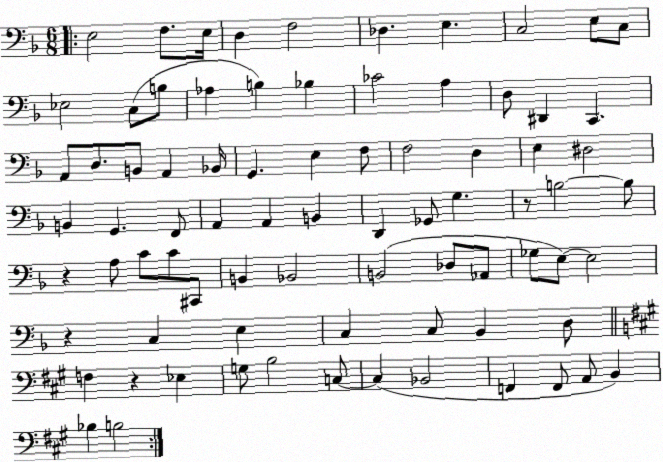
X:1
T:
M:6/8
L:1/8
K:F clef=bass
|: E,4 F,3/2 E,/2 | D,2 F,4 | _D,3 E,3 | C,4 E, C, |
_E,4 (C, =B, | _A,2 =B,2) _B,2 | _C4 A,2 | D, ^D,,2 C,,3 |
A,, D,3/2 =B,, A,,2 _B,,/2 | G,,3 E,2 F, | F,4 D,2 | E,2 ^D,4 |
=B,,2 G,,3 F,, | A,,2 A,,2 =B,,2 | D,,2 _G,, =G,3 | z =B,4- =B, |
z2 A, C C ^C,, | =B,,2 _B,,4 | (=B,,4 _D, _A,, | _G, E,-) E,4 |
z2 C,2 E,2 | C,2 C, B,,2 D, ||
K:A clef=bass
=F,2 z2 _E,2 | =G, B,4 =C,- | (=C,2 _B,,4 | =F,,2 =F,, A,, B,,2) |
_B,2 =B,4 :|